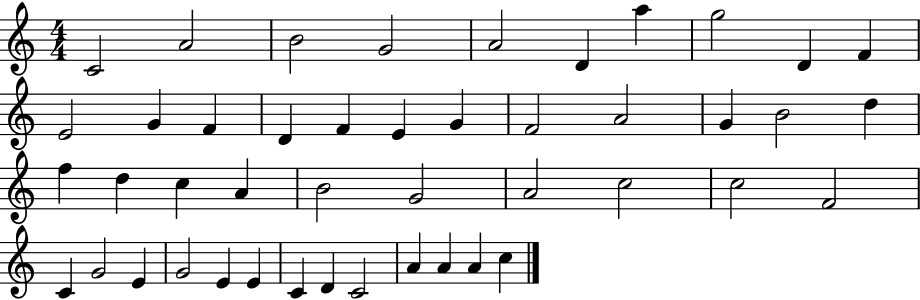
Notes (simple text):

C4/h A4/h B4/h G4/h A4/h D4/q A5/q G5/h D4/q F4/q E4/h G4/q F4/q D4/q F4/q E4/q G4/q F4/h A4/h G4/q B4/h D5/q F5/q D5/q C5/q A4/q B4/h G4/h A4/h C5/h C5/h F4/h C4/q G4/h E4/q G4/h E4/q E4/q C4/q D4/q C4/h A4/q A4/q A4/q C5/q